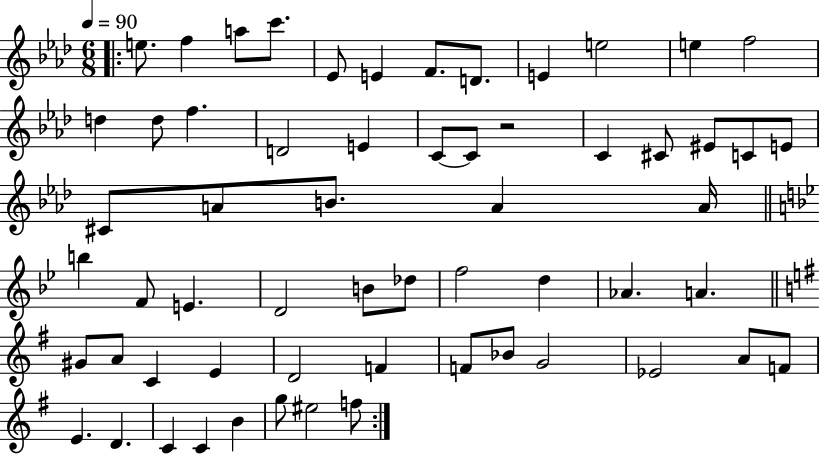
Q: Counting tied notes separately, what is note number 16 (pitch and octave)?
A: D4